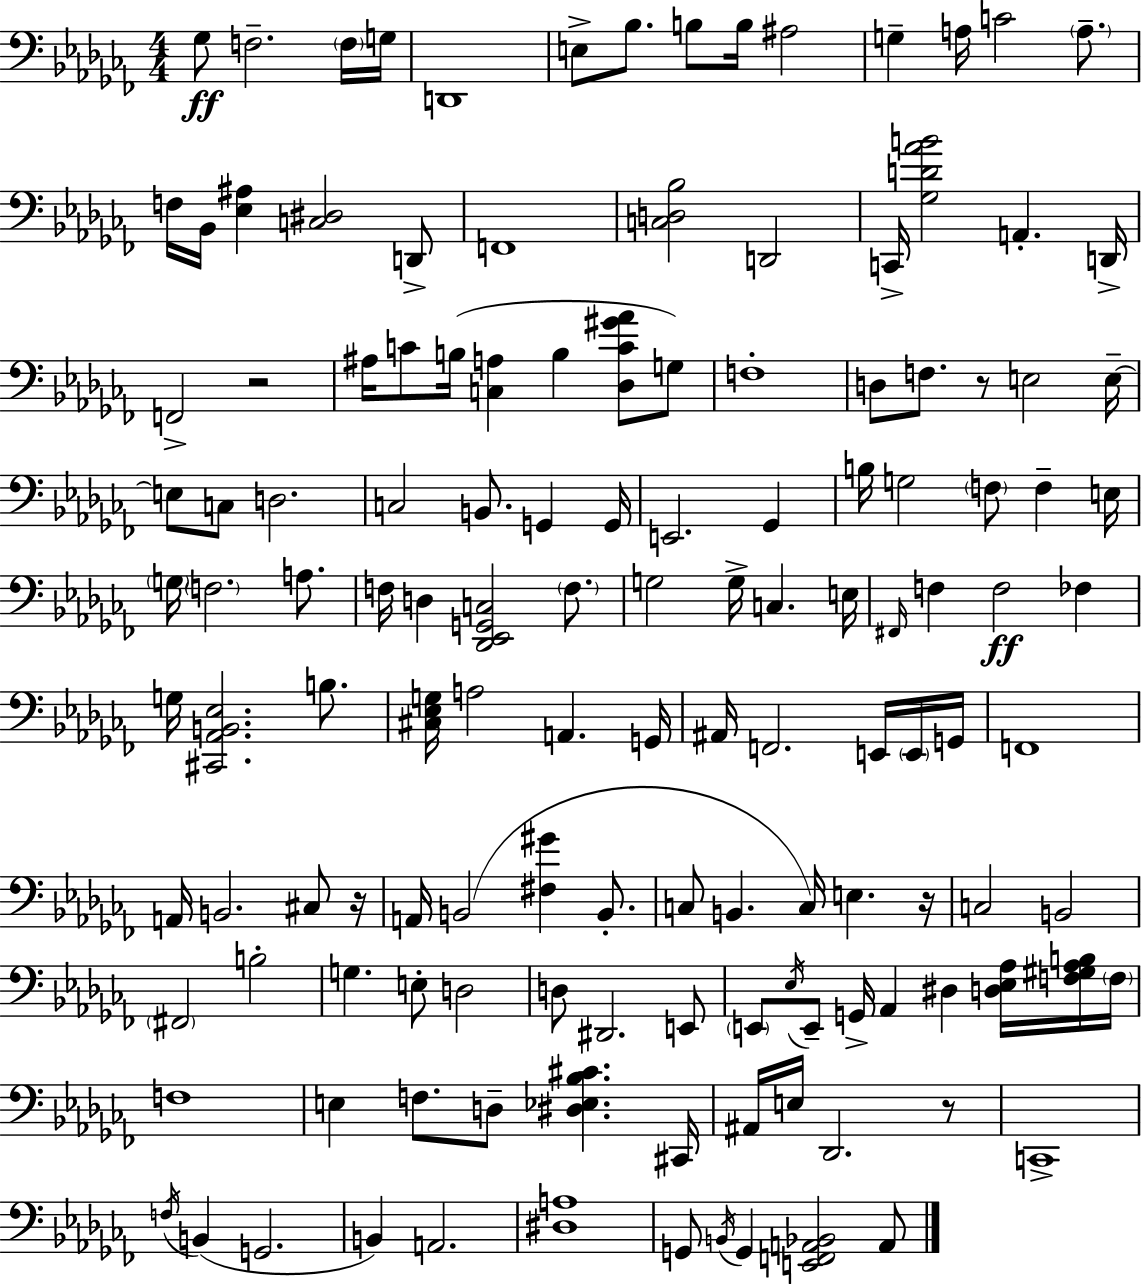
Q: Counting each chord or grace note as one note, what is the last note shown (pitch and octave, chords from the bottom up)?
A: A2